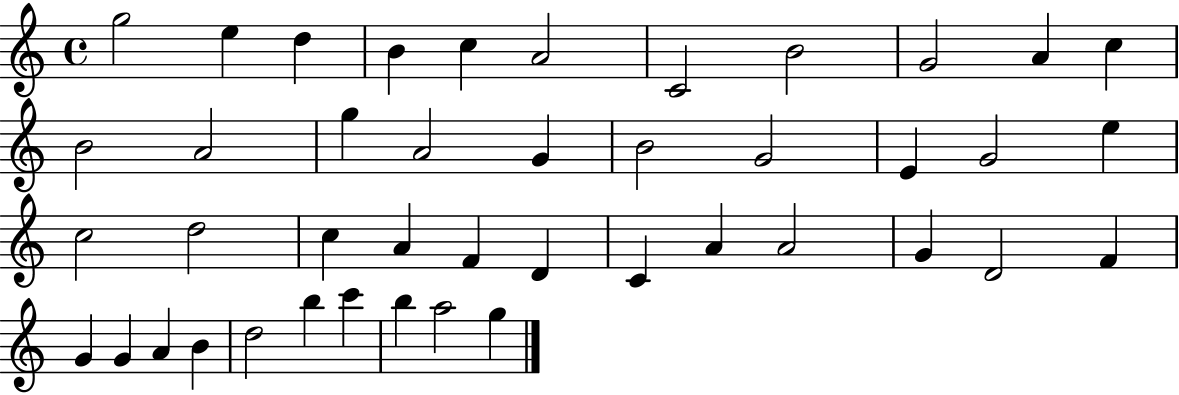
X:1
T:
M:C
L:1/8
K:C
g4 e2 d2 | B2 c2 A4 | C4 B4 | G4 A2 c2 |
B4 A4 | g2 A4 G2 | B4 G4 | E2 G4 e2 |
c4 d4 | c2 A2 F2 D2 | C2 A2 A4 | G2 D4 F2 |
G2 G2 A2 B2 | d4 b2 c'2 | b2 a4 g2 |]